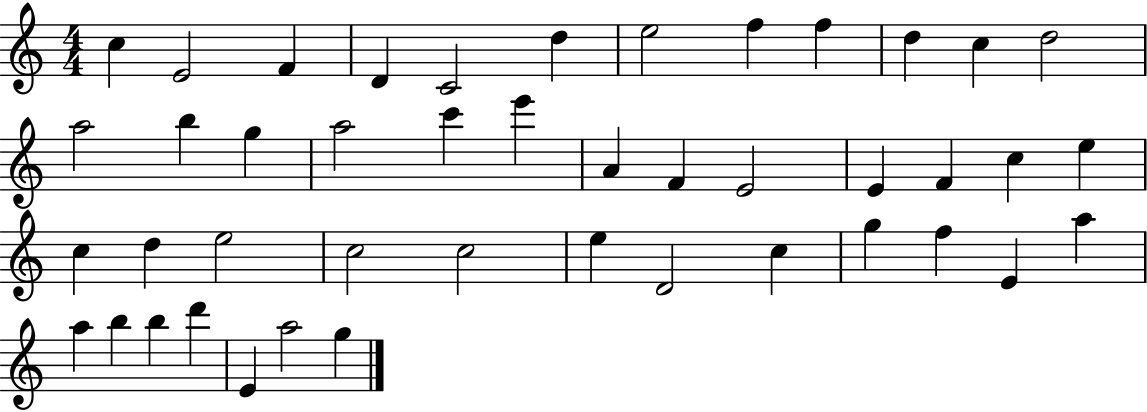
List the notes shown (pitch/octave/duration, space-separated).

C5/q E4/h F4/q D4/q C4/h D5/q E5/h F5/q F5/q D5/q C5/q D5/h A5/h B5/q G5/q A5/h C6/q E6/q A4/q F4/q E4/h E4/q F4/q C5/q E5/q C5/q D5/q E5/h C5/h C5/h E5/q D4/h C5/q G5/q F5/q E4/q A5/q A5/q B5/q B5/q D6/q E4/q A5/h G5/q